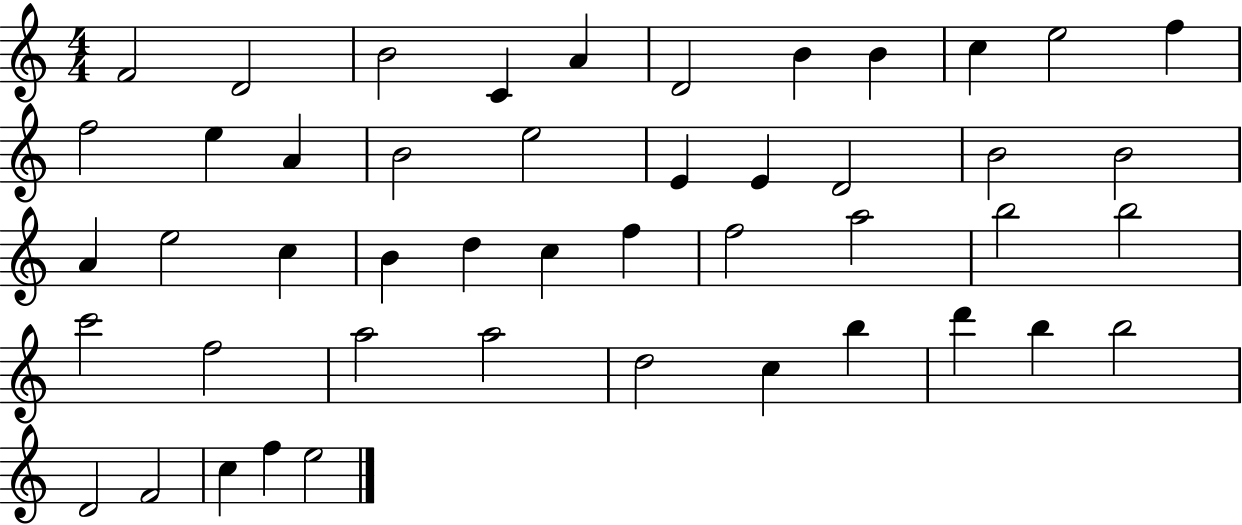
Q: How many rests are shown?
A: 0